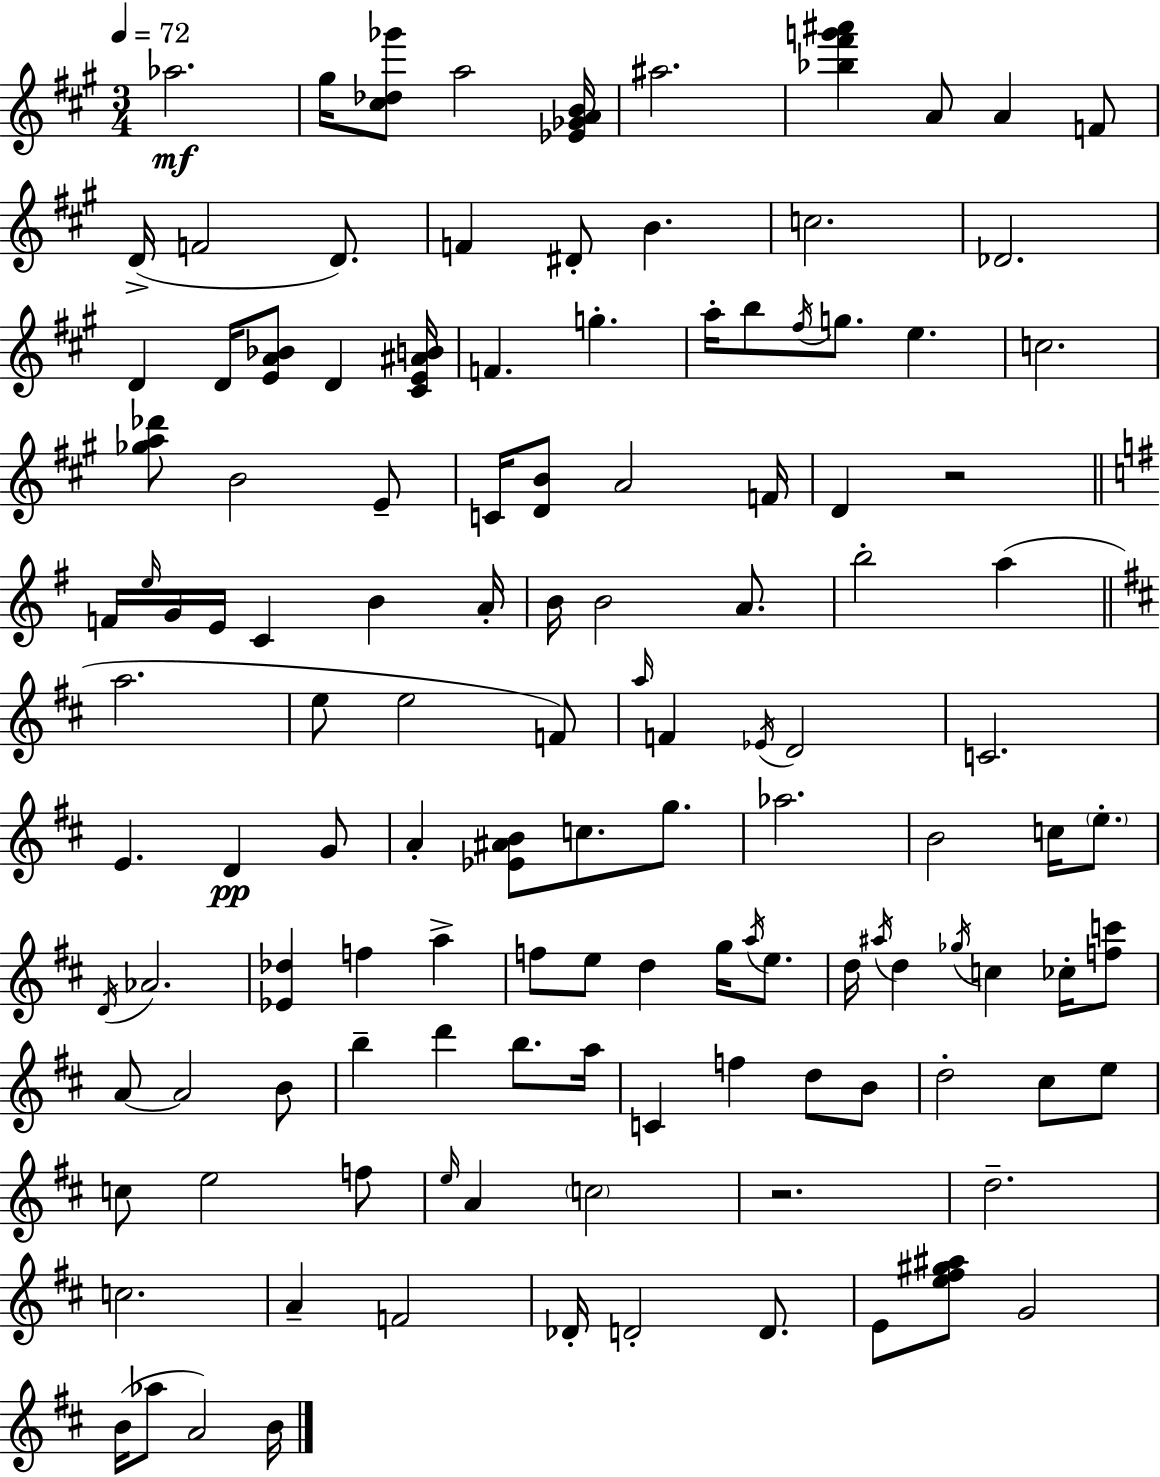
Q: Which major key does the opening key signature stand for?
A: A major